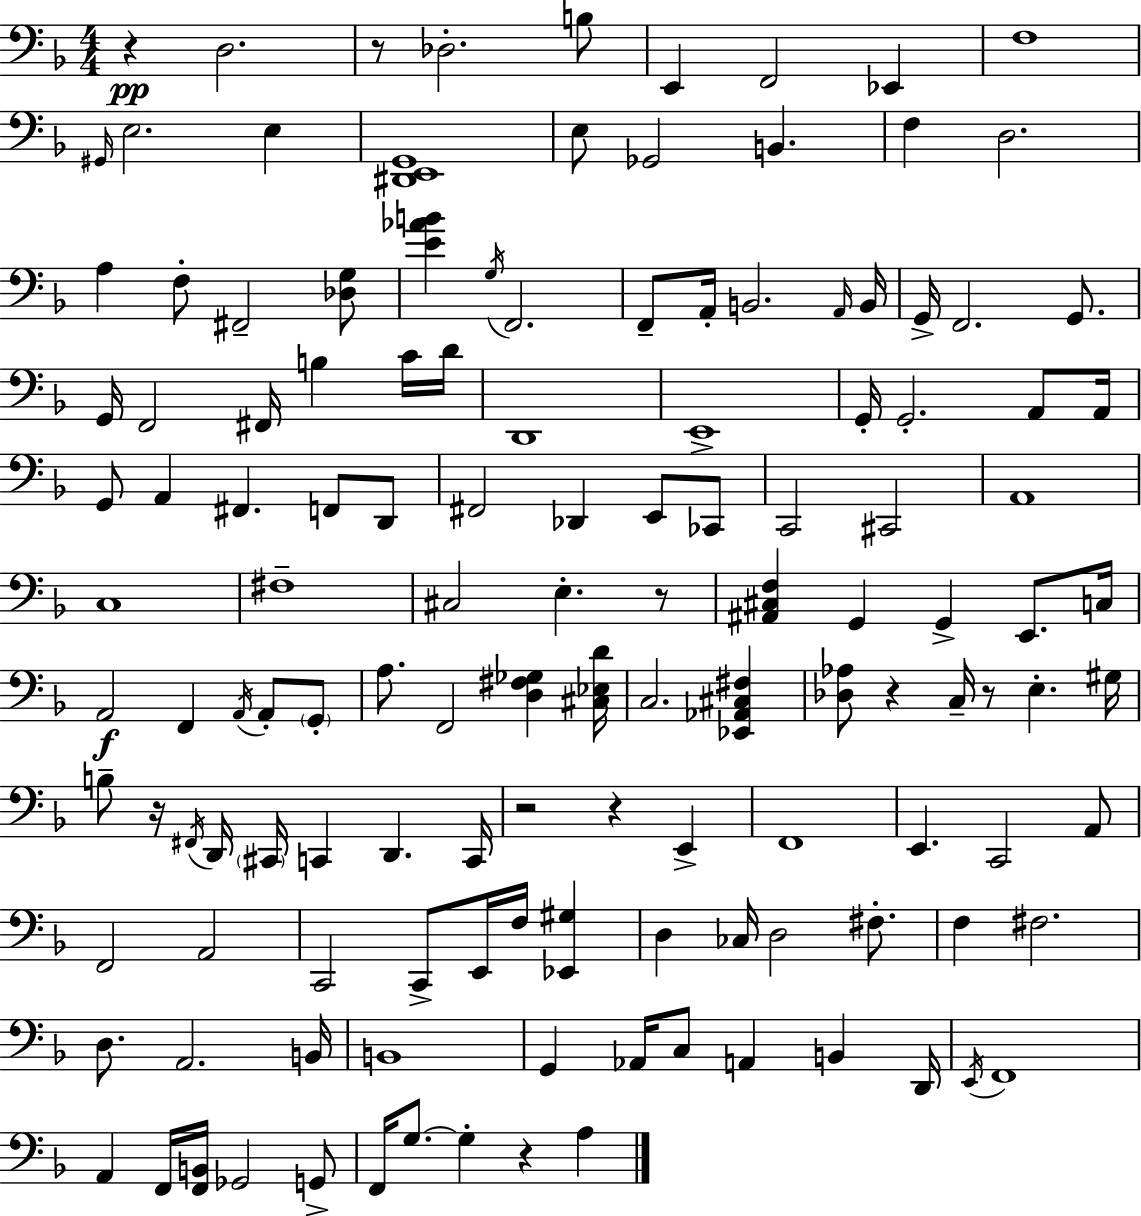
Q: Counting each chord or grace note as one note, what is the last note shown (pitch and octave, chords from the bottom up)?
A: A3